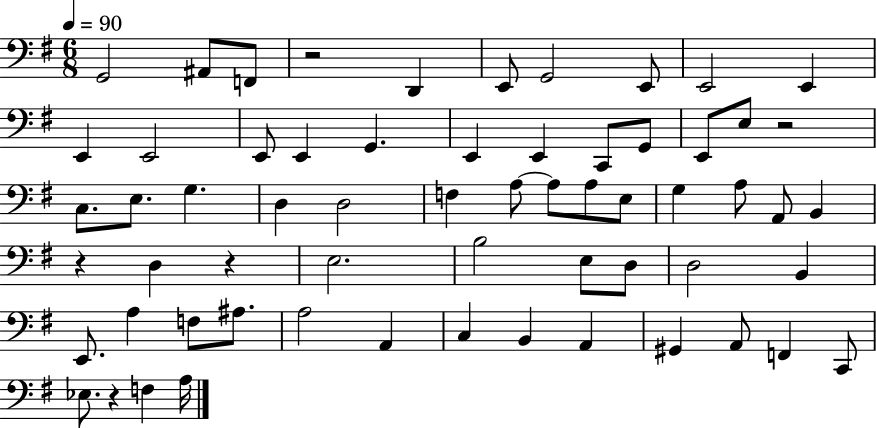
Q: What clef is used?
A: bass